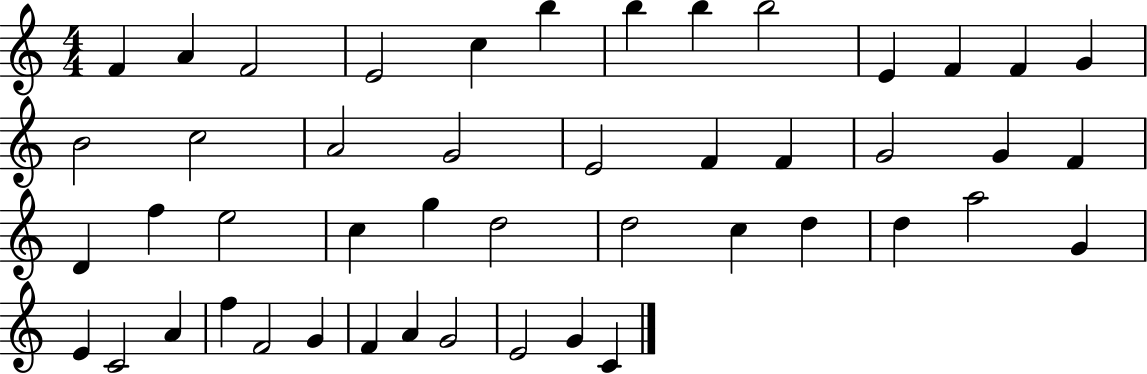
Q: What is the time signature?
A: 4/4